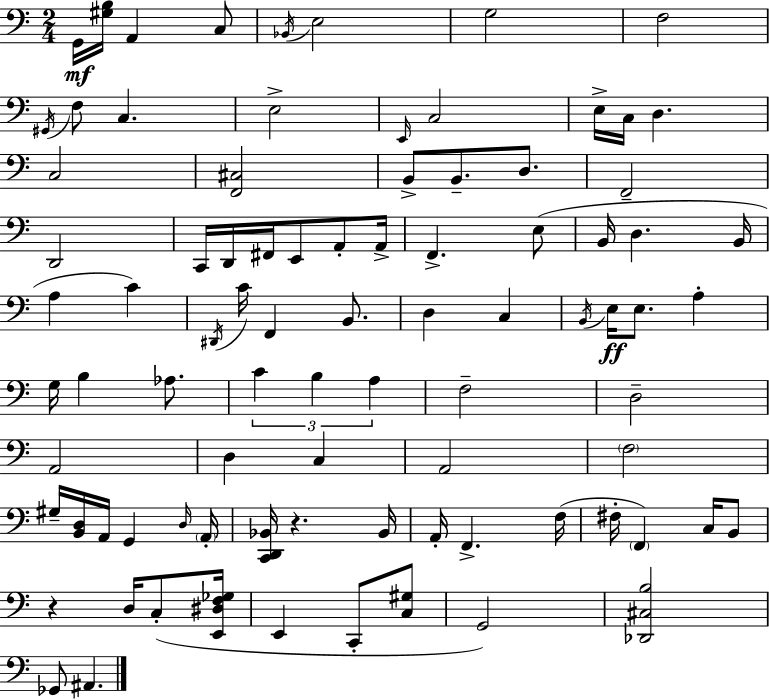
X:1
T:
M:2/4
L:1/8
K:Am clef=bass
!mf!G,,/2 [^G,B,]/2 A,,2 C, | {/_B,,/2} E,4 | G,4 | F,4 |
{/^G,,/2} F, C,3 | !accent!E,4 | {E,,/2} C,4 | !accent!E,/2 C,/2 D,3 |
C,4 | [F,,^C,]4 | !accent!B,, !tenuto!B,,3/2 D,3/2 | !tenuto!F,,4 |
D,,4 | C,,/2 D,,/2 ^F,,/2 E,, .A,, !accent!A,,/2 | !accent!F,,3 (E, | B,,/2 D,3 B,,/2 |
A,2 C2) | {/^D,,/2} C/2 F,,2 B,,3/2 | D,2 C,2 | {/B,,/2} !ff!E,/2 E,3/2 .A,2 |
G,/2 B,2 _A,3/2 | (3C2 B,2 A,2 | !tenuto!F,4 | !tenuto!D,4 |
A,,4 | D,2 C,2 | A,,4 | F,4 |
!tenuto!^G,/2 [B,,D,]/2 A,,/2 =G,,2 {D,/2} .A,,/2 | [C,,D,,_B,,]/2 z3 _B,,/2 | .A,,/2 !accent!F,,3 (F,/2 | .^F,/2 =F,,2) C,/2 B,, |
z2 D,/2 (.C, [E,,^D,F,_G,]/2 | E,,2 .C,, [C,^G,] | G,,4) | [_D,,^C,B,]4 |
_G,, ^A,,3 |]